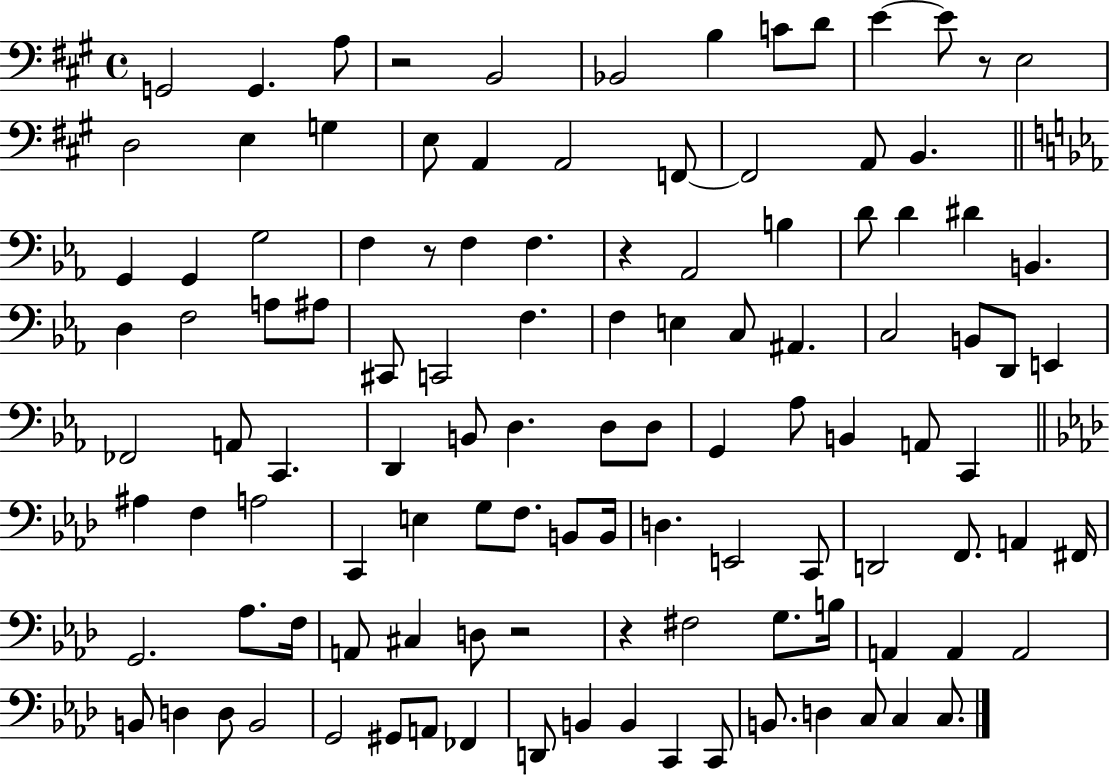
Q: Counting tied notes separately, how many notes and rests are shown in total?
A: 113